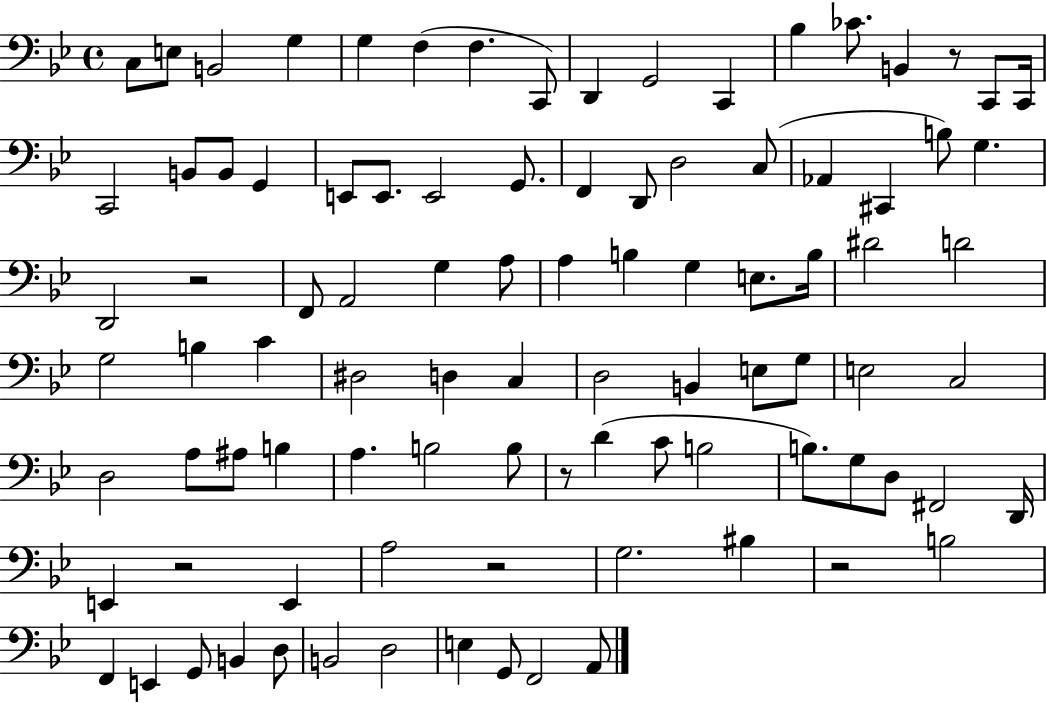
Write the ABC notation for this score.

X:1
T:
M:C
L:1/8
K:Bb clef=bass
C, =E, =B,,4 G,2 | G,2 (F,2 F,3 C,,) | D,,2 G,,4 C,,2 | B,2 _C3/2 =B,,2 z =C,, =C,,/2 |
C,,4 =B,, =B,, G,,2 | =E,, =E,,3/2 =E,,4 G,,3/2 | F,,2 D,, D,4 (C, | _A,,2 ^C,,2 =B,) G,3 |
D,,4 z4 | F,, A,,4 G,2 A, | A,2 =B,2 G,2 =E,3/2 =B,/2 | ^D4 =D4 |
G,4 =B,2 C2 | ^D,4 =D,2 C,2 | D,4 =B,,2 =E, G, | =E,4 C,4 |
D,4 A, ^A, =B,2 | A,3 =B,4 =B, | z (D2 C =B,4 | =B,3/2) G, D, ^F,,4 D,,/2 |
=E,,2 z4 =E,,2 | A,4 z4 | G,6 ^B,2 | z4 =B,4 |
F,,2 =E,,2 G,, =B,,2 D, | =B,,4 D,4 | =E,2 G,, F,,4 A,, |]